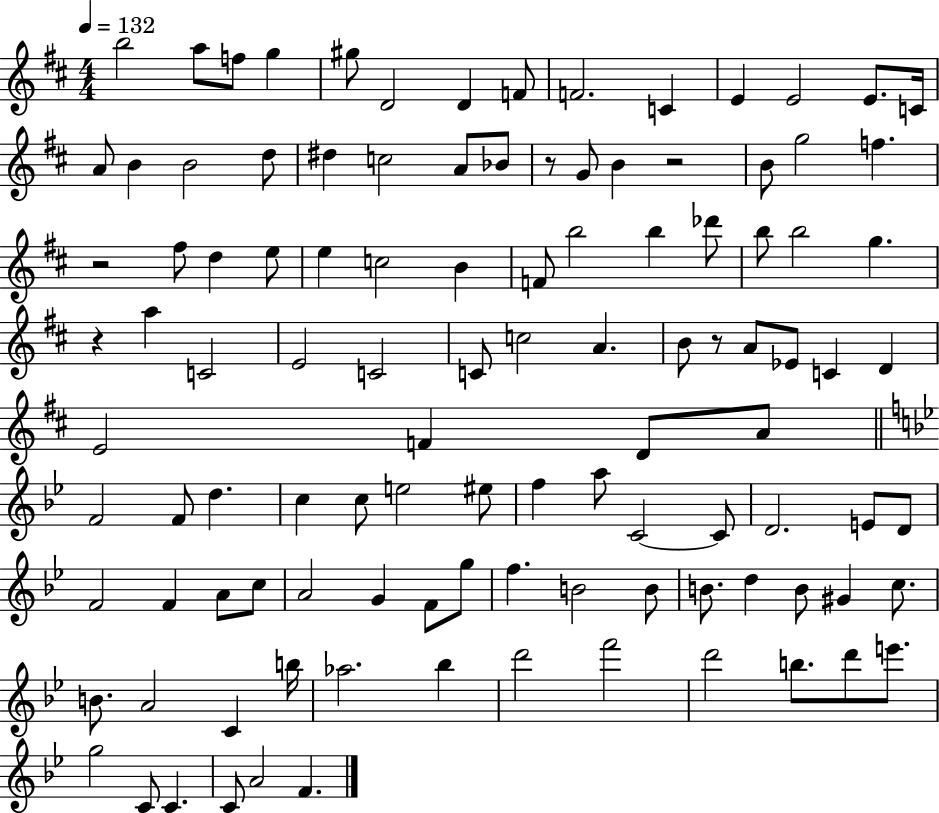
X:1
T:
M:4/4
L:1/8
Q:1/4=132
K:D
b4 a =f g2 | ^g D4 D2 =F | =F6 =C2 | E2 E4 E3/2 =C/2 |
A B2 B4 d | ^d2 =c4 A _B | z G B2 z4 | B g4 =f3 |
z4 f d2 e | e2 =c4 B2 | =F b4 b2 _d' | b b4 g3 |
z2 a2 =C4 | E4 =C4 | =C =c4 A3 | B z A _E =C2 D2 |
E4 =F2 D A ||
K:Gm
F4 F d3 | c2 c =e4 ^e | f2 a C4- C | D6 =E D |
F4 F2 A c | A4 G2 F g | f3 =B4 =B | =B3/2 d2 =B ^G2 c3/2 |
=B3/2 A4 C2 =b/2 | _a6 b2 | d'4 f'4 | d'4 =b3/2 d' =e'3/2 |
g4 C C3 | C A4 F3 |]